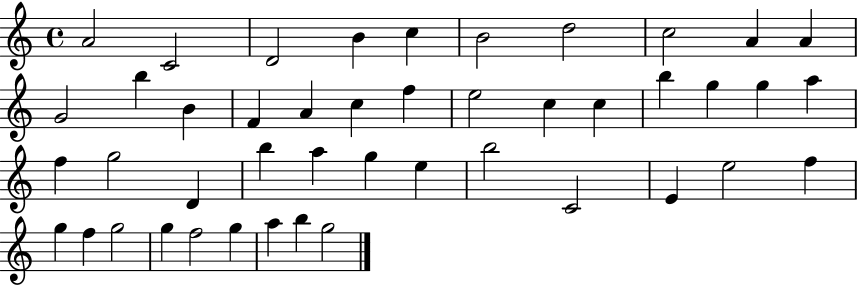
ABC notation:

X:1
T:
M:C
L:1/8
K:C
A4 C4 | D4 B2 c2 | B4 d4 | c4 A2 A2 |
G4 b2 B2 | F2 A2 c2 f2 | e4 c2 c2 | b2 g2 g2 a2 |
f2 g4 D2 | b2 a2 g2 e2 | b4 C4 | E2 e4 f2 |
g2 f2 g4 | g2 f4 g2 | a2 b2 g4 |]